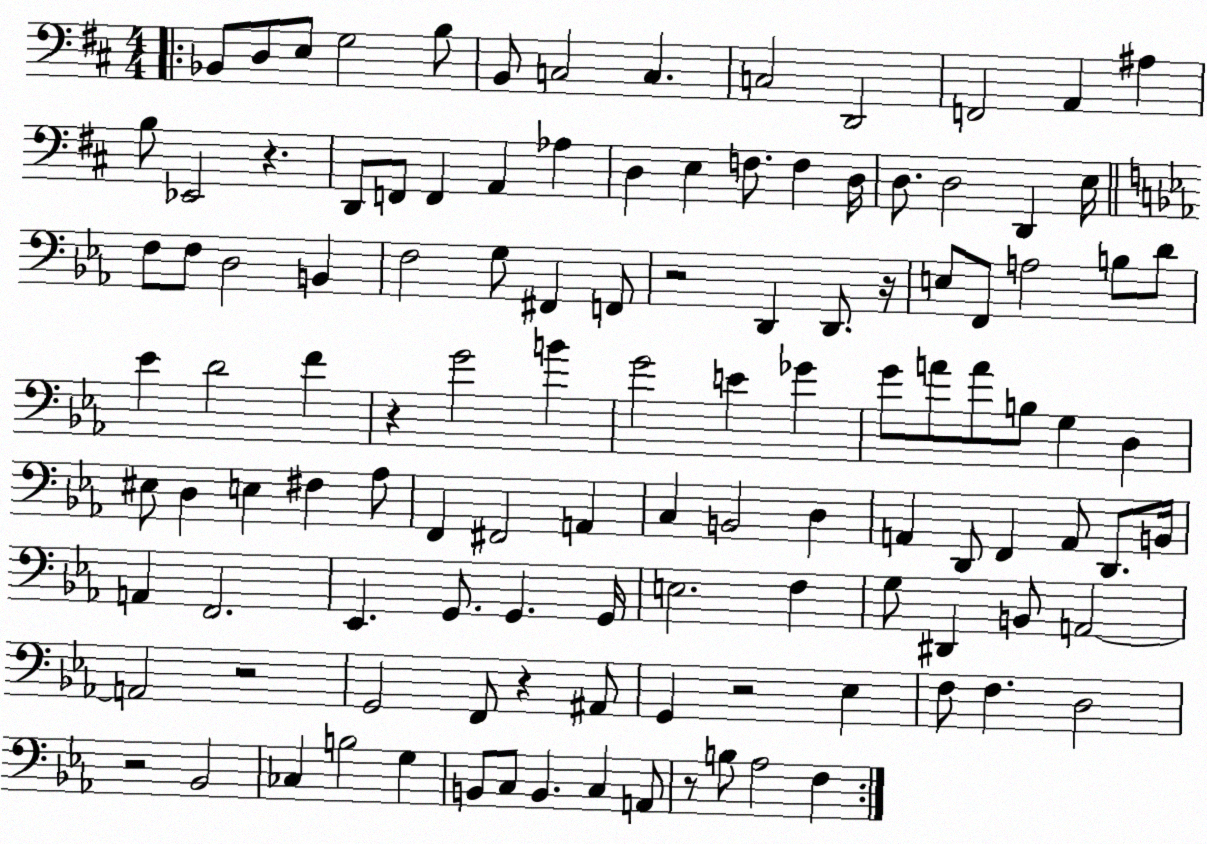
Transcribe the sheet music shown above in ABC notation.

X:1
T:
M:4/4
L:1/8
K:D clef=bass
|: _B,, D, E, G,4 =B, | B,, =C,4 =C,3 | =C,4 D,,4 | =F,,4 A,,2 ^A,2 |
B, _E,,4 z3 | D,, =F,, =F,,2 A,,2 _A,2 | D,2 E,2 =F,3/2 =F,2 D,/2 | D,3/2 D,4 D,,2 E,/2 ||
K:Cm clef=bass
F, F, D,4 =B,,2 | F,4 G, ^F,,2 =F,, | z4 D,,2 D,,3/2 z/2 | =E, F,, =A,4 =B, D |
E2 D4 F2 | z2 G4 =B2 | G4 =E2 _G2 | G =A =A =B, G,2 D,2 |
^E, D,2 =E,2 ^F,2 A, | F,,2 ^F,,4 =A,,2 | C,2 =B,,4 D,2 | =A,,2 D,, F,,2 =A,, D,,3/2 =B,,/2 |
=A,,2 F,,6 | E,,3 G,,3/2 G,,3 G,,/2 | =E,6 F,2 | G, ^D,,2 =B,, =A,,4- |
=A,,4 z4 | G,,4 F,, z2 ^A,, | G,,2 z4 E,2 | F, F,3 D,4 |
z4 B,,4 | _C,2 =B,4 G,2 | =B,, C, =B,,3 C,2 =A,, | z =B, A,4 F,2 :|